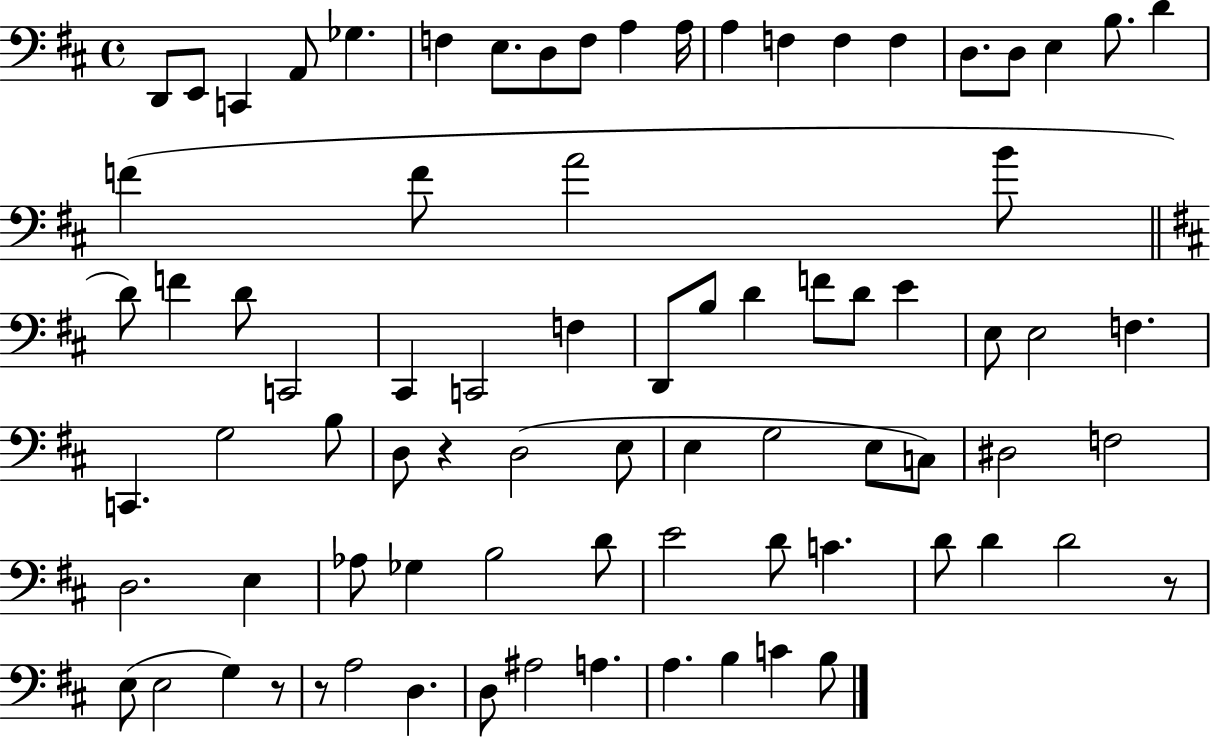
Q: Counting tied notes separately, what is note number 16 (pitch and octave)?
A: D3